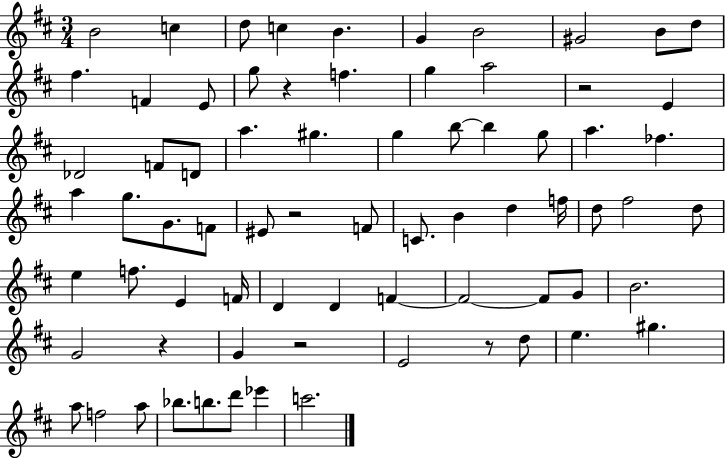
{
  \clef treble
  \numericTimeSignature
  \time 3/4
  \key d \major
  b'2 c''4 | d''8 c''4 b'4. | g'4 b'2 | gis'2 b'8 d''8 | \break fis''4. f'4 e'8 | g''8 r4 f''4. | g''4 a''2 | r2 e'4 | \break des'2 f'8 d'8 | a''4. gis''4. | g''4 b''8~ b''4 g''8 | a''4. fes''4. | \break a''4 g''8. g'8. f'8 | eis'8 r2 f'8 | c'8. b'4 d''4 f''16 | d''8 fis''2 d''8 | \break e''4 f''8. e'4 f'16 | d'4 d'4 f'4~ | f'2~ f'8 g'8 | b'2. | \break g'2 r4 | g'4 r2 | e'2 r8 d''8 | e''4. gis''4. | \break a''8 f''2 a''8 | bes''8. b''8. d'''8 ees'''4 | c'''2. | \bar "|."
}